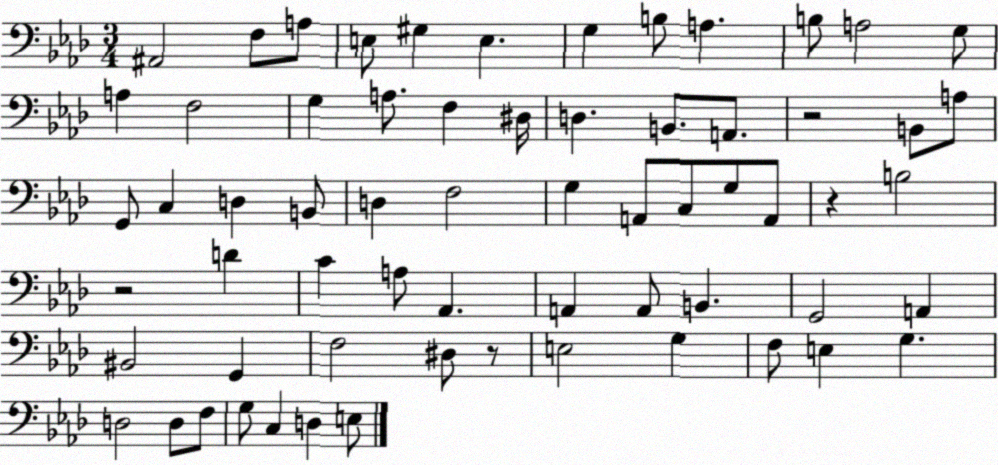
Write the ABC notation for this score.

X:1
T:
M:3/4
L:1/8
K:Ab clef=bass
^A,,4 F, =A, | =E, ^G,2 =E,3 | G,2 =B, =A,3 | =B, =A,4 G, |
=A,2 F,4 | G,2 =A,3/2 F,2 ^D,/2 | =D,3 =B,,3/2 =A,,3/2 | z4 =B,, =A, |
G,, C,2 =D,2 =B,, | =D,2 F,4 | G,2 =A,, C, G, =A,, | z2 =B,4 |
z4 =D2 | C2 =A, _A,,3 | =A,,2 =A,, =B,,3 | G,,4 =A,,2 |
^B,,4 G,,2 | F,4 ^D, z | =E,4 G,2 | F, =E,2 G,3 |
=D,4 =D, F, | G, C,2 =D,2 =E, |]